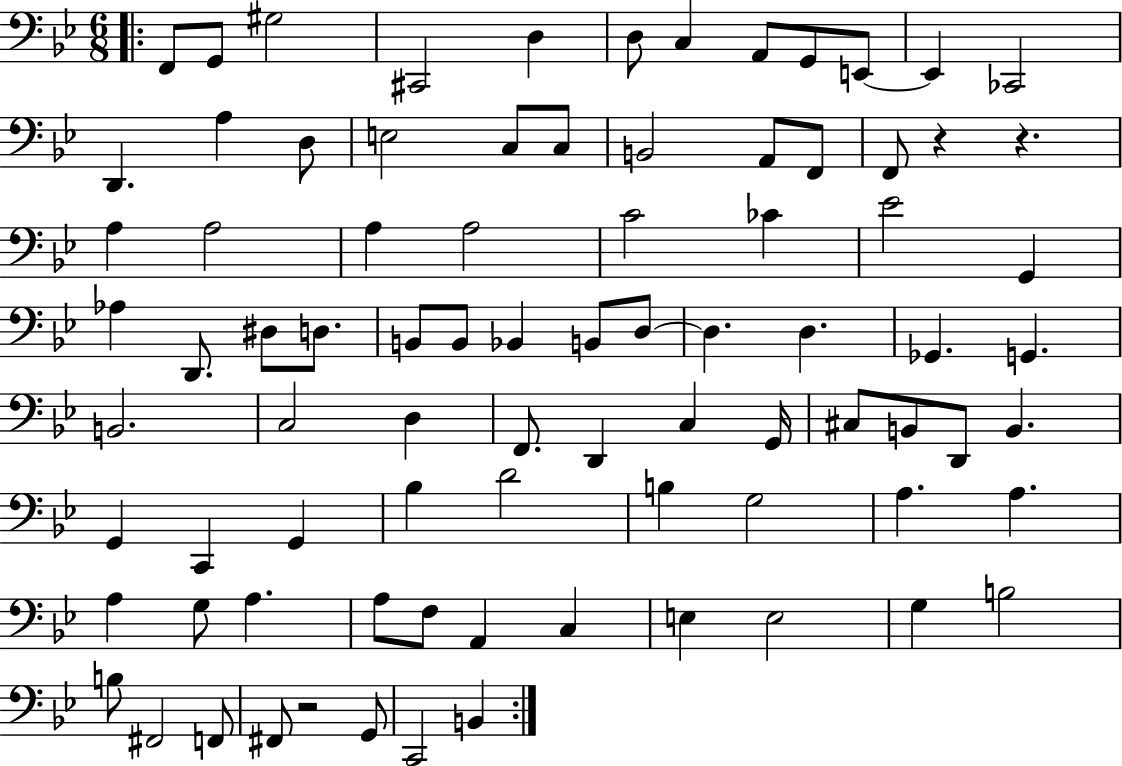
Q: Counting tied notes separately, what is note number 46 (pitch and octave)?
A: D3